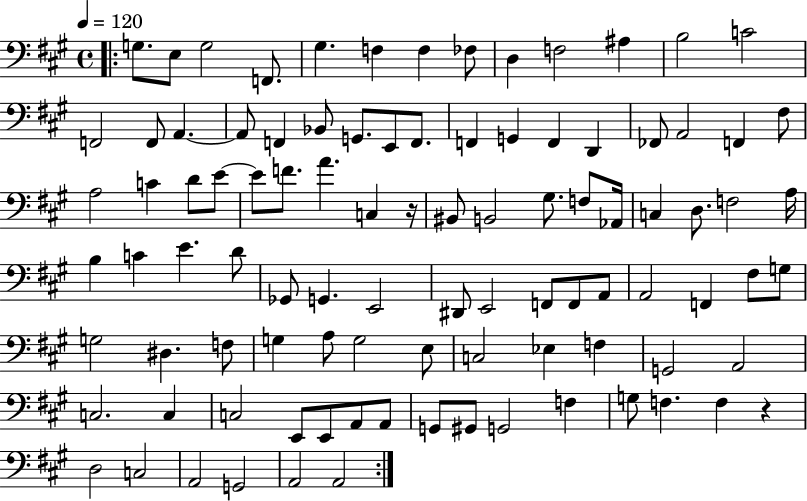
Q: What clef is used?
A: bass